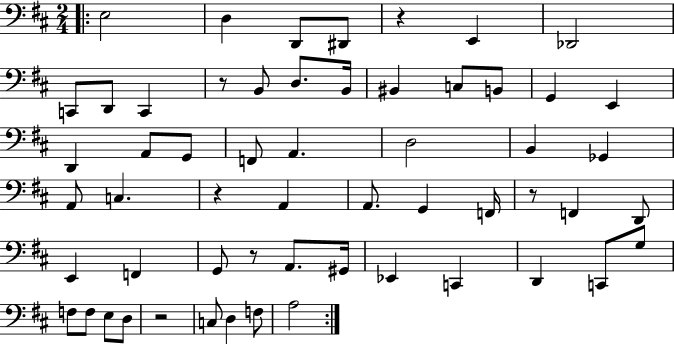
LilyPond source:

{
  \clef bass
  \numericTimeSignature
  \time 2/4
  \key d \major
  \repeat volta 2 { \bar ".|:" e2 | d4 d,8 dis,8 | r4 e,4 | des,2 | \break c,8 d,8 c,4 | r8 b,8 d8. b,16 | bis,4 c8 b,8 | g,4 e,4 | \break d,4 a,8 g,8 | f,8 a,4. | d2 | b,4 ges,4 | \break a,8 c4. | r4 a,4 | a,8. g,4 f,16 | r8 f,4 d,8 | \break e,4 f,4 | g,8 r8 a,8. gis,16 | ees,4 c,4 | d,4 c,8 g8 | \break f8 f8 e8 d8 | r2 | c8 d4 f8 | a2 | \break }
}